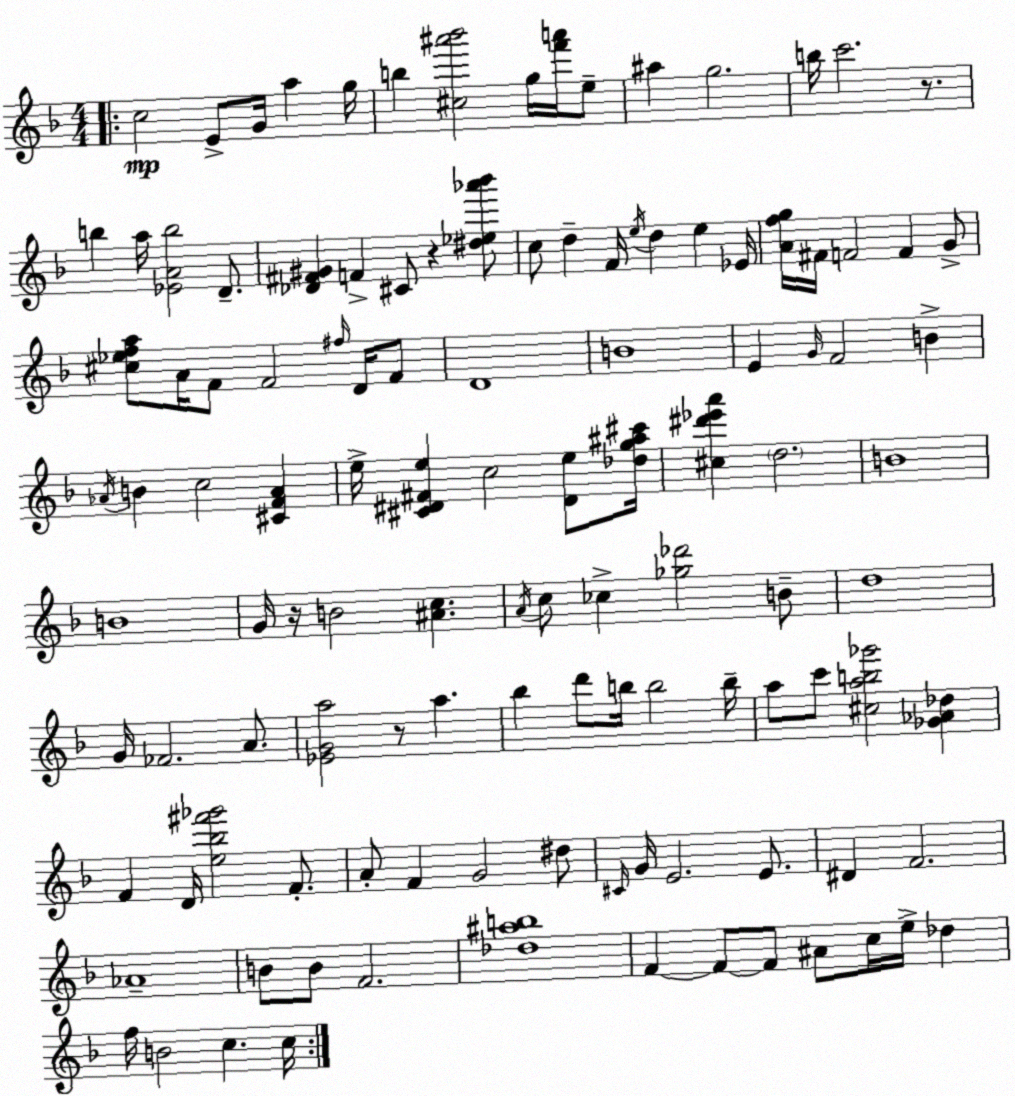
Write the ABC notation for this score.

X:1
T:
M:4/4
L:1/8
K:F
|: !mp!c4 !accent!E G/2 a2 g/2 | =b2 [^c^a'_b']4 g/2 [f'=a']/2 !tenuto!e | ^a2 g6 | =b/2 c'6 z3/2 |
=b2 a/2 [_EA=b]4 !tenuto!D3/2 | [_D^F^G]2 !accent!=F2 ^C z2 [^d_e_a'b'] | c !tenuto!d2 F/2 {/e/2} d2 e2 _E/2 | [Afg]/2 ^F/2 =F4 =F2 !accent!G |
[^c_efa] A/2 F F4 {^f/2} D/2 =F | D8 | =B8 | E2 {G/2} F4 !accent!=B2 |
{/_A/2} =B2 c4 [^CF_A]2 | !accent!e/2 [^C^D^Fe]2 =c4 [^De] [_dg^a^c']/2 | [^c^d'_e'a']2 =d6 | =B8 |
=B8 | G/2 z/2 =B4 [^Ac]3 | {/A/2} c !accent!_c2 [_g_d']4 !tenuto!=B | d8 |
G/2 _F6 A3/2 | [_EGa]4 z a3 | b2 d' =b/2 =b4 !tenuto!=b/2 | a c' [^ca=b_g']4 [_G_A_d]2 |
F2 D/2 [eb^f'_g']4 .=F3/2 | .A F2 G4 ^d | {^C/2} G/2 E6 E3/2 | ^D2 F6 |
!tenuto!_A8 | =B =B F6 | [_d^a=b]8 | F2- F- F ^A c/2 !accent!e/2 _d2 |
f/2 =B4 c3 c/2 :|